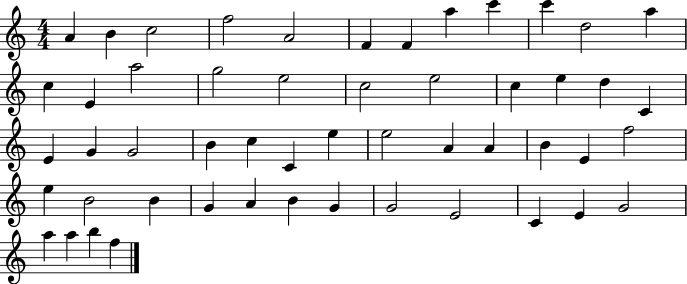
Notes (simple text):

A4/q B4/q C5/h F5/h A4/h F4/q F4/q A5/q C6/q C6/q D5/h A5/q C5/q E4/q A5/h G5/h E5/h C5/h E5/h C5/q E5/q D5/q C4/q E4/q G4/q G4/h B4/q C5/q C4/q E5/q E5/h A4/q A4/q B4/q E4/q F5/h E5/q B4/h B4/q G4/q A4/q B4/q G4/q G4/h E4/h C4/q E4/q G4/h A5/q A5/q B5/q F5/q